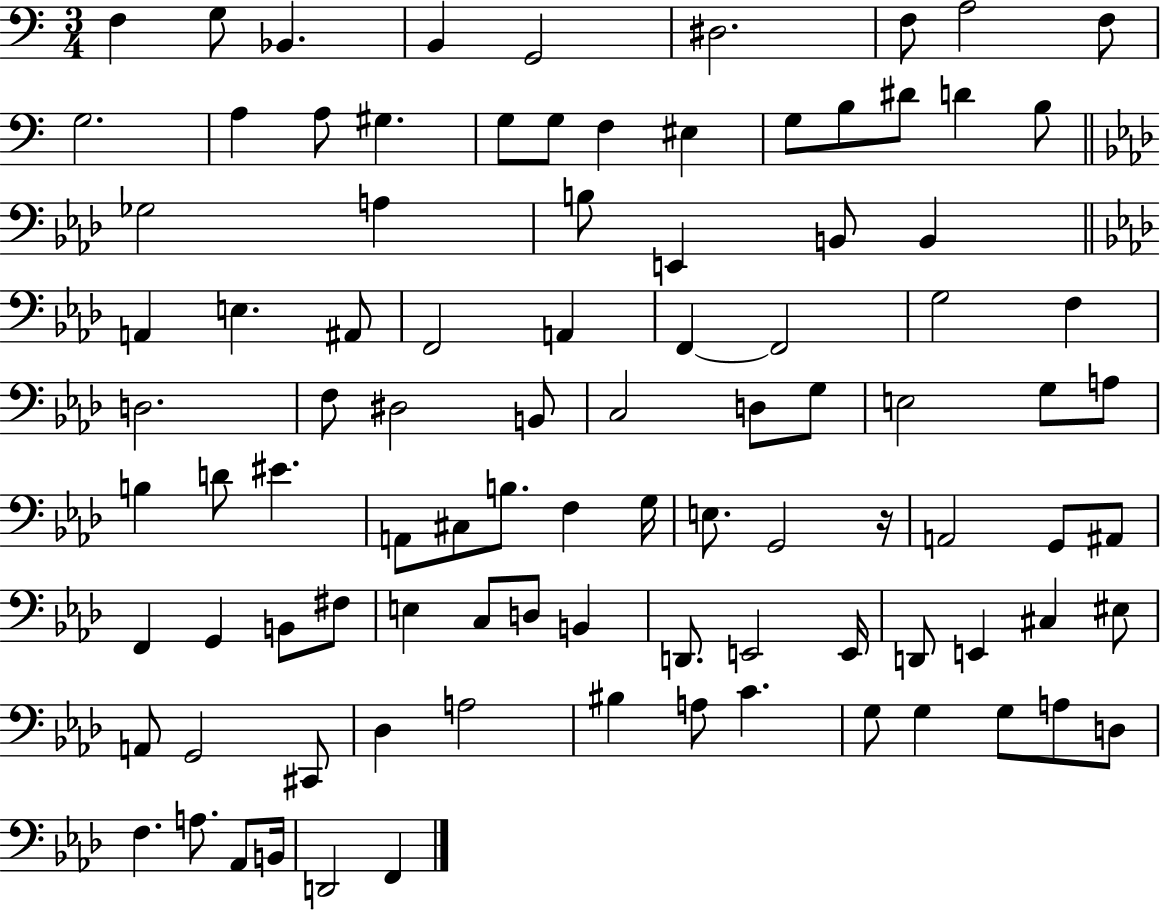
{
  \clef bass
  \numericTimeSignature
  \time 3/4
  \key c \major
  f4 g8 bes,4. | b,4 g,2 | dis2. | f8 a2 f8 | \break g2. | a4 a8 gis4. | g8 g8 f4 eis4 | g8 b8 dis'8 d'4 b8 | \break \bar "||" \break \key aes \major ges2 a4 | b8 e,4 b,8 b,4 | \bar "||" \break \key aes \major a,4 e4. ais,8 | f,2 a,4 | f,4~ f,2 | g2 f4 | \break d2. | f8 dis2 b,8 | c2 d8 g8 | e2 g8 a8 | \break b4 d'8 eis'4. | a,8 cis8 b8. f4 g16 | e8. g,2 r16 | a,2 g,8 ais,8 | \break f,4 g,4 b,8 fis8 | e4 c8 d8 b,4 | d,8. e,2 e,16 | d,8 e,4 cis4 eis8 | \break a,8 g,2 cis,8 | des4 a2 | bis4 a8 c'4. | g8 g4 g8 a8 d8 | \break f4. a8. aes,8 b,16 | d,2 f,4 | \bar "|."
}